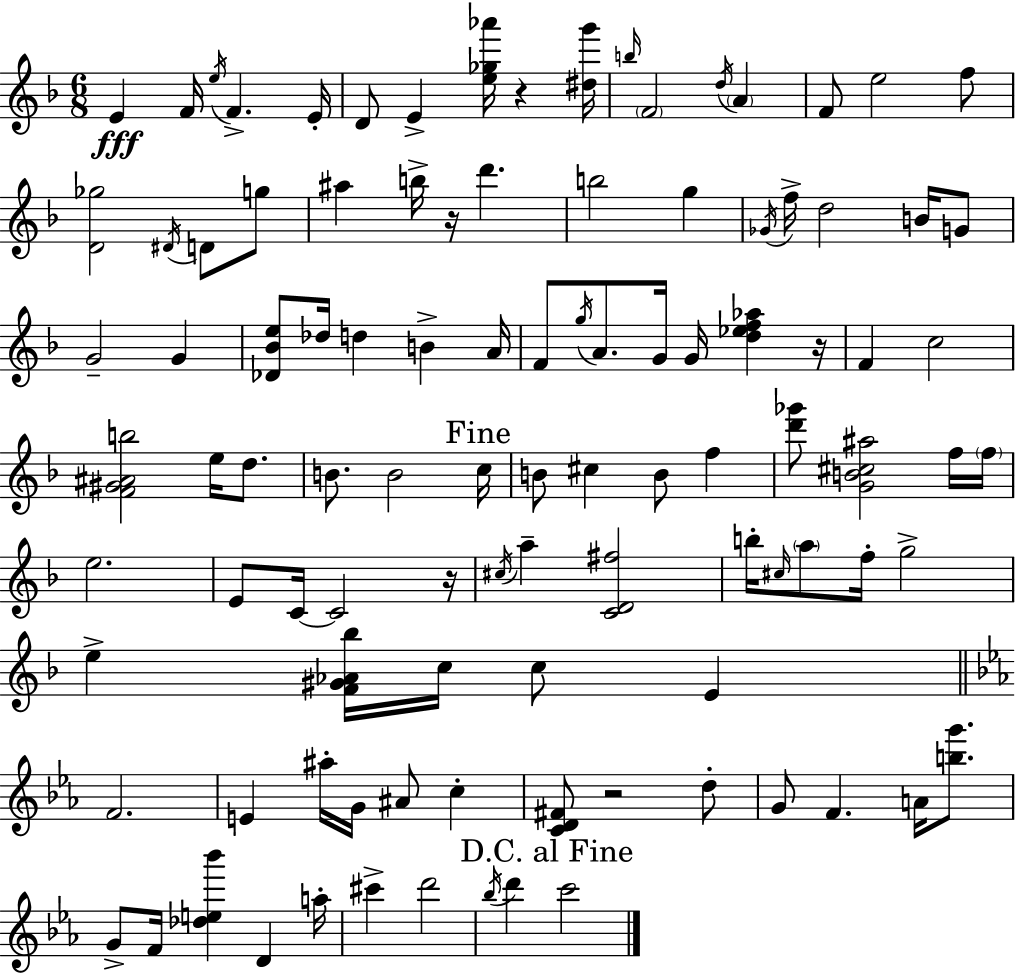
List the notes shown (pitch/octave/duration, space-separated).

E4/q F4/s {E5/s} F4/q. E4/s D4/e E4/q [E5,Gb5,Ab6]/s R/q [D#5,G6]/s {B5/s} F4/h {D5/s} A4/q F4/e E5/h F5/e [D4,Gb5]/h {D#4/s} D4/e G5/e A#5/q B5/s R/s D6/q. B5/h G5/q {Gb4/s} F5/s D5/h B4/s G4/e G4/h G4/q [Db4,Bb4,E5]/e Db5/s D5/q B4/q A4/s F4/e {G5/s} A4/e. G4/s G4/s [D5,Eb5,F5,Ab5]/q R/s F4/q C5/h [F4,G#4,A#4,B5]/h E5/s D5/e. B4/e. B4/h C5/s B4/e C#5/q B4/e F5/q [D6,Gb6]/e [G4,B4,C#5,A#5]/h F5/s F5/s E5/h. E4/e C4/s C4/h R/s {C#5/s} A5/q [C4,D4,F#5]/h B5/s {C#5/s} A5/e F5/s G5/h E5/q [F4,G#4,Ab4,Bb5]/s C5/s C5/e E4/q F4/h. E4/q A#5/s G4/s A#4/e C5/q [C4,D4,F#4]/e R/h D5/e G4/e F4/q. A4/s [B5,G6]/e. G4/e F4/s [Db5,E5,Bb6]/q D4/q A5/s C#6/q D6/h {Bb5/s} D6/q C6/h